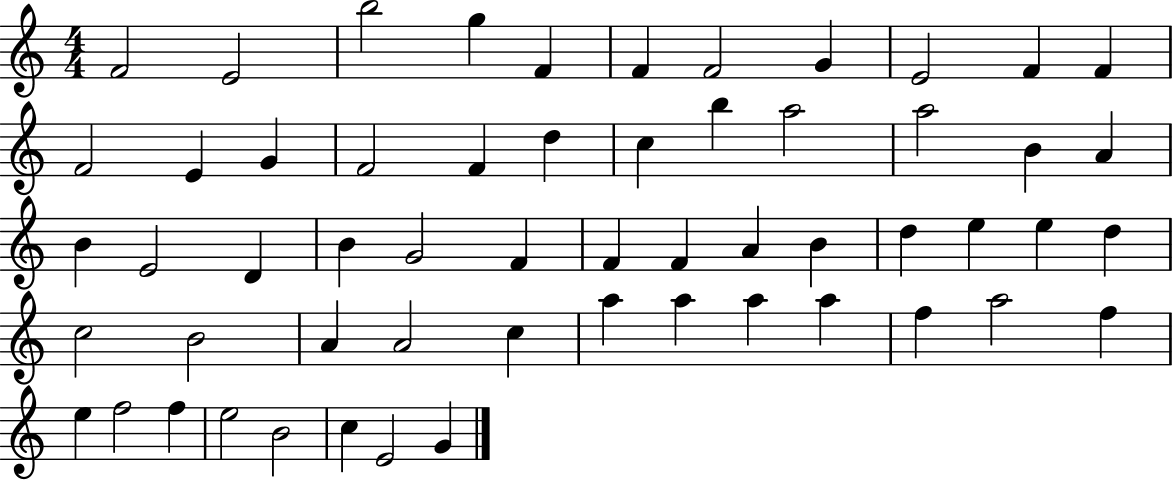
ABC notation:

X:1
T:
M:4/4
L:1/8
K:C
F4 E4 | b4 g2 F2 | F2 F4 G2 | E4 F2 F2 |
F4 E2 G2 | F4 F2 d2 | c2 b2 a4 | a4 B2 A2 |
B2 E4 D2 | B2 G4 F2 | F2 F2 A2 B2 | d2 e2 e2 d2 |
c4 B4 | A2 A4 c2 | a2 a2 a2 a2 | f2 a4 f2 |
e2 f4 f2 | e4 B4 | c2 E4 G2 |]